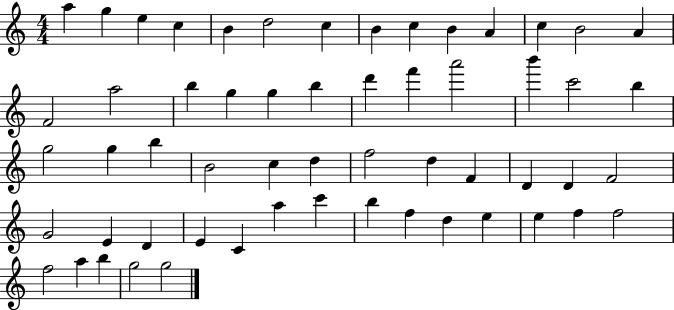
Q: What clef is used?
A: treble